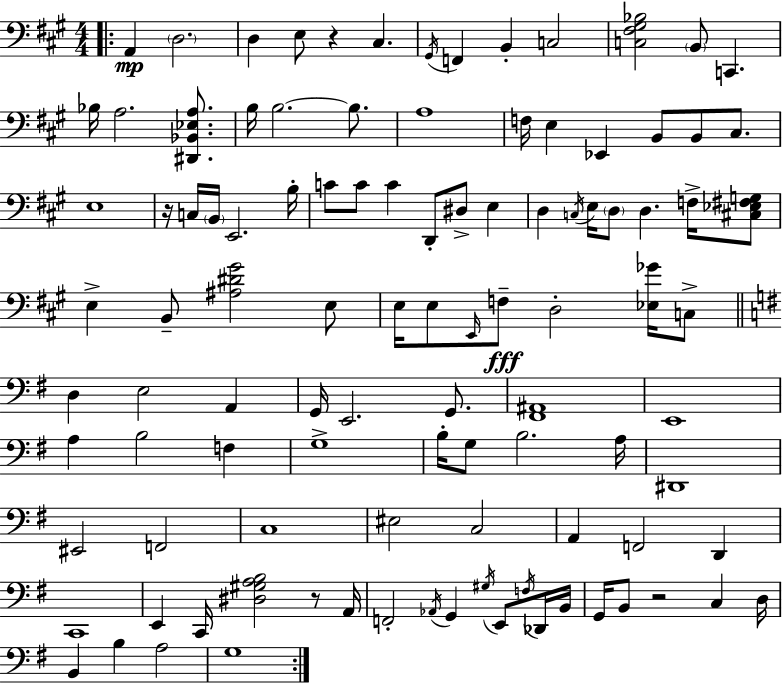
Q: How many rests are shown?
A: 4